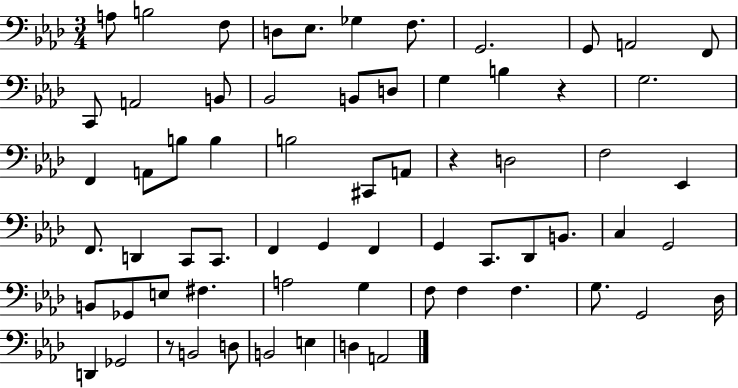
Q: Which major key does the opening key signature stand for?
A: Ab major